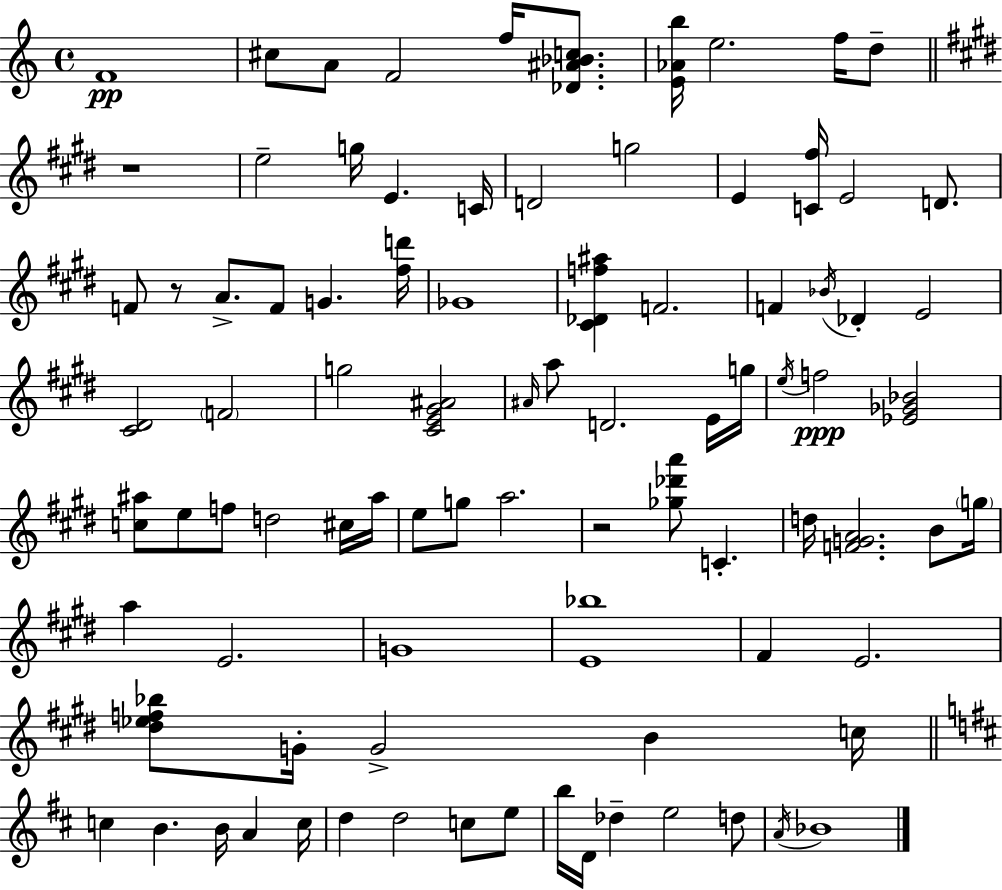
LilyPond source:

{
  \clef treble
  \time 4/4
  \defaultTimeSignature
  \key a \minor
  f'1\pp | cis''8 a'8 f'2 f''16 <des' ais' bes' c''>8. | <e' aes' b''>16 e''2. f''16 d''8-- | \bar "||" \break \key e \major r1 | e''2-- g''16 e'4. c'16 | d'2 g''2 | e'4 <c' fis''>16 e'2 d'8. | \break f'8 r8 a'8.-> f'8 g'4. <fis'' d'''>16 | ges'1 | <cis' des' f'' ais''>4 f'2. | f'4 \acciaccatura { bes'16 } des'4-. e'2 | \break <cis' dis'>2 \parenthesize f'2 | g''2 <cis' e' gis' ais'>2 | \grace { ais'16 } a''8 d'2. e'16 g''16 | \acciaccatura { e''16 } f''2\ppp <ees' ges' bes'>2 | \break <c'' ais''>8 e''8 f''8 d''2 cis''16 ais''16 | e''8 g''8 a''2. | r2 <ges'' des''' a'''>8 c'4.-. | d''16 <f' g' a'>2. b'8 \parenthesize g''16 | \break a''4 e'2. | g'1 | <e' bes''>1 | fis'4 e'2. | \break <dis'' ees'' f'' bes''>8 g'16-. g'2-> b'4 c''16 | \bar "||" \break \key b \minor c''4 b'4. b'16 a'4 c''16 | d''4 d''2 c''8 e''8 | b''16 d'16 des''4-- e''2 d''8 | \acciaccatura { a'16 } bes'1 | \break \bar "|."
}